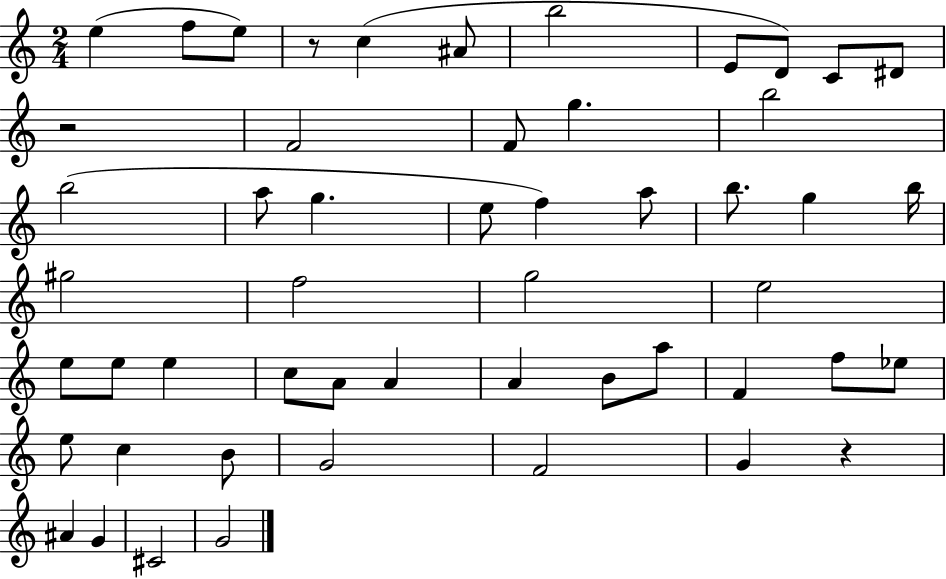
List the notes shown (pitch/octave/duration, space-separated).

E5/q F5/e E5/e R/e C5/q A#4/e B5/h E4/e D4/e C4/e D#4/e R/h F4/h F4/e G5/q. B5/h B5/h A5/e G5/q. E5/e F5/q A5/e B5/e. G5/q B5/s G#5/h F5/h G5/h E5/h E5/e E5/e E5/q C5/e A4/e A4/q A4/q B4/e A5/e F4/q F5/e Eb5/e E5/e C5/q B4/e G4/h F4/h G4/q R/q A#4/q G4/q C#4/h G4/h